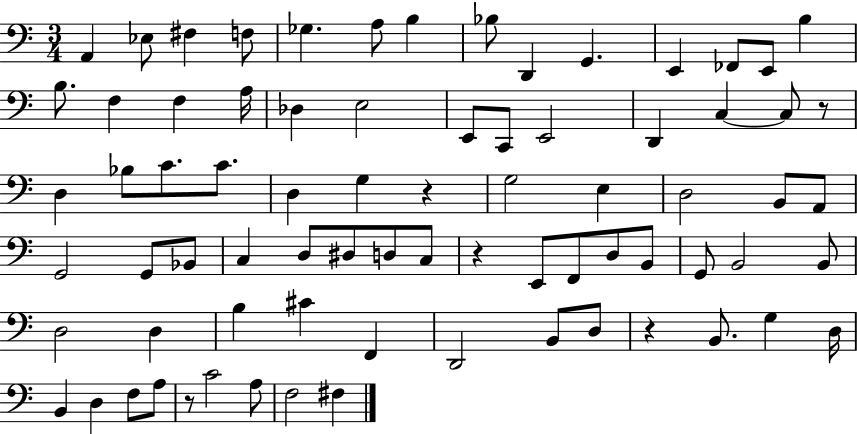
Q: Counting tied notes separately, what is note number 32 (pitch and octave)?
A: G3